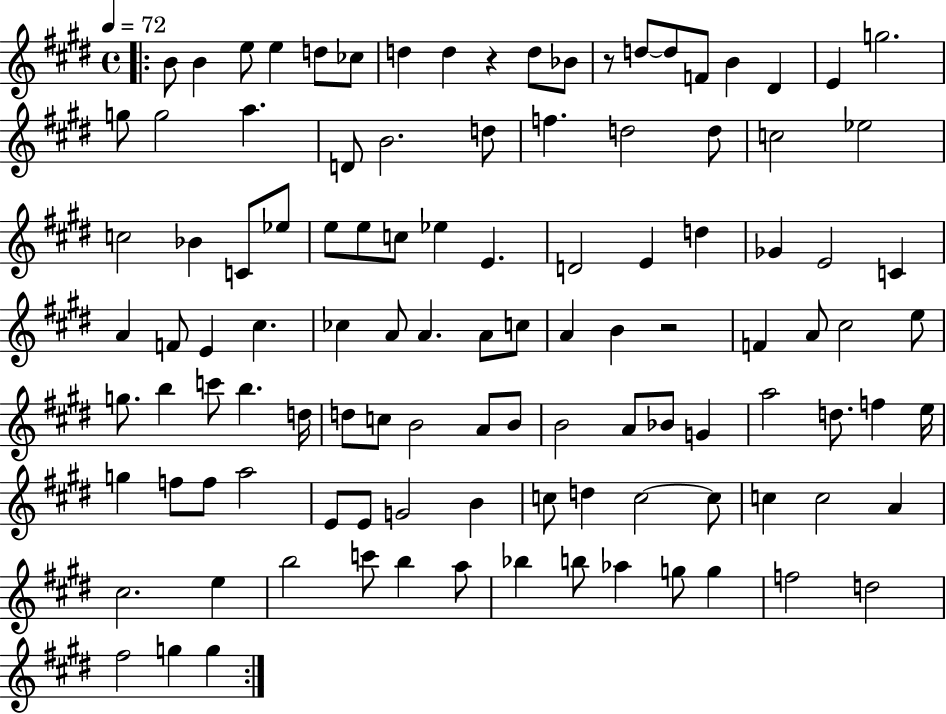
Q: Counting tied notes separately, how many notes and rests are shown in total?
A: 110